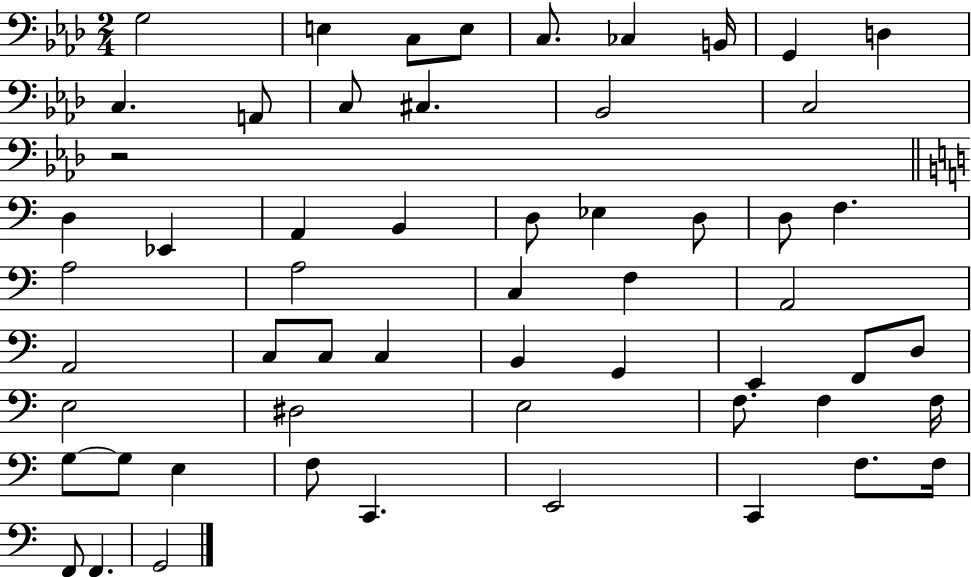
G3/h E3/q C3/e E3/e C3/e. Cb3/q B2/s G2/q D3/q C3/q. A2/e C3/e C#3/q. Bb2/h C3/h R/h D3/q Eb2/q A2/q B2/q D3/e Eb3/q D3/e D3/e F3/q. A3/h A3/h C3/q F3/q A2/h A2/h C3/e C3/e C3/q B2/q G2/q E2/q F2/e D3/e E3/h D#3/h E3/h F3/e. F3/q F3/s G3/e G3/e E3/q F3/e C2/q. E2/h C2/q F3/e. F3/s F2/e F2/q. G2/h